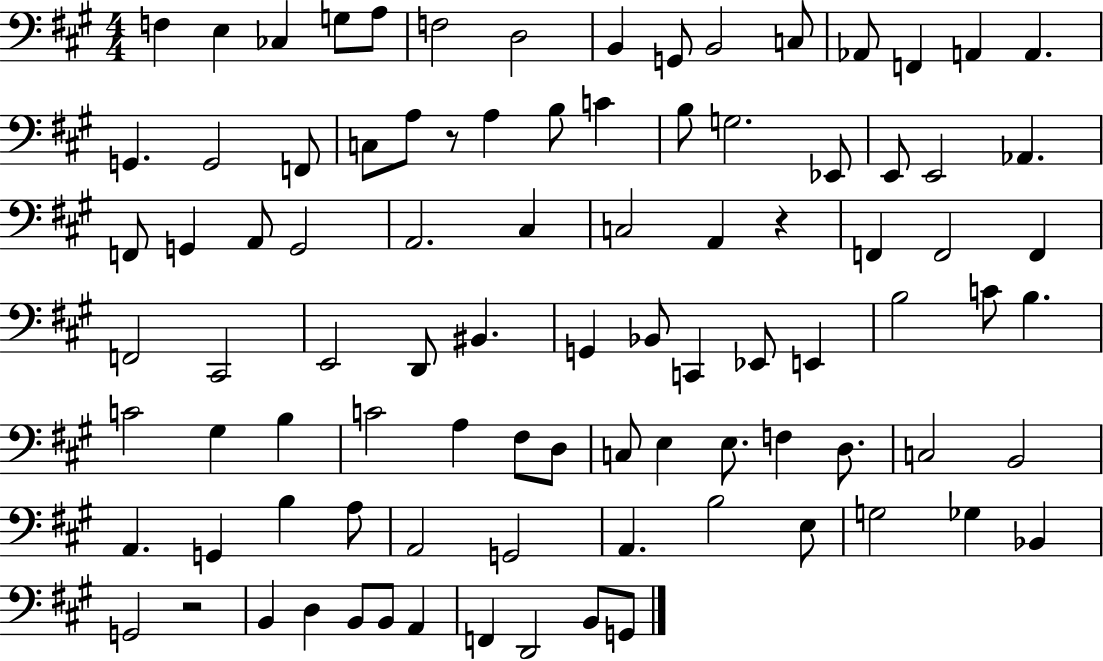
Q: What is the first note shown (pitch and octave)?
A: F3